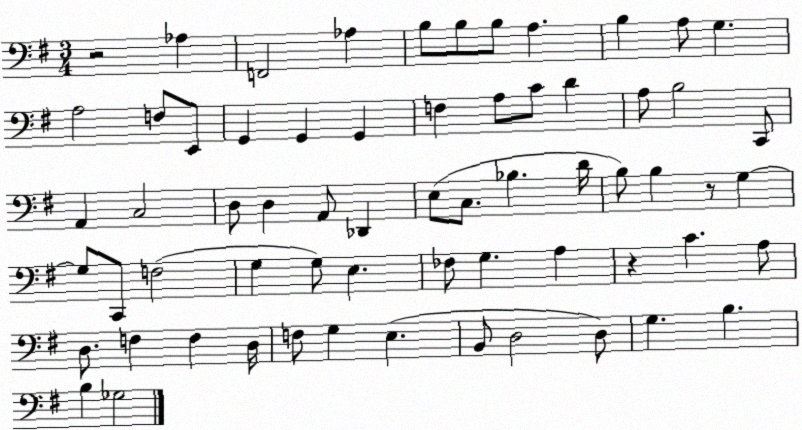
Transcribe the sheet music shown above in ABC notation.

X:1
T:
M:3/4
L:1/8
K:G clef=bass
z4 _A,2 | =F,,4 _A,2 | B, B, B, A,3 | B,2 A, G,3 |
A,4 =F, E,, | G,,2 G,,2 G,,2 | =F,2 A, C D2 | A, B,4 C,, |
A,,2 C,4 | D, D,2 A,, _D,,2 | (E, C,3/2 _B,3 D/2 | B,) B,2 z G,2- |
G, C,, (=F,4 | G,2 G,) E,3 | _F, G,3 A,2 | z2 C3 A, |
D,3/2 =F,2 =F,2 D,/2 | =F, G,2 (E,3 | B,, D,4 D,) | G,3 B,3 |
B,2 _G,4 |]